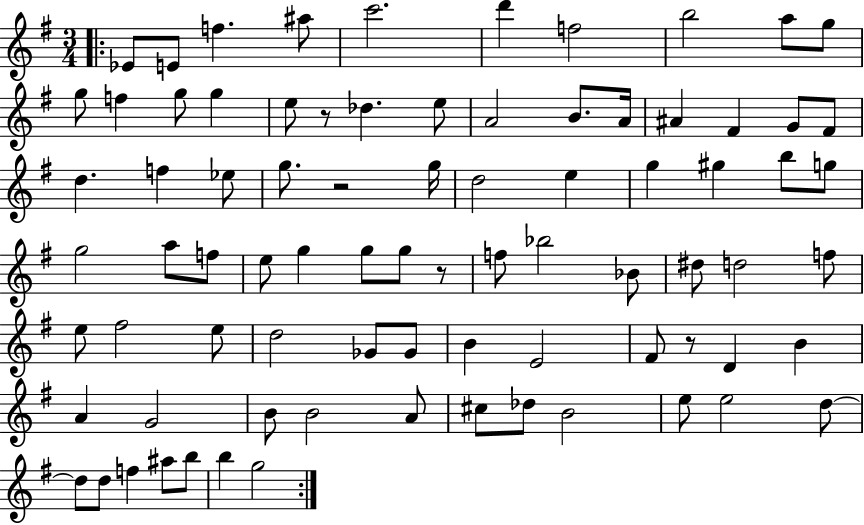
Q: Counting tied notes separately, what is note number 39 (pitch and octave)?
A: E5